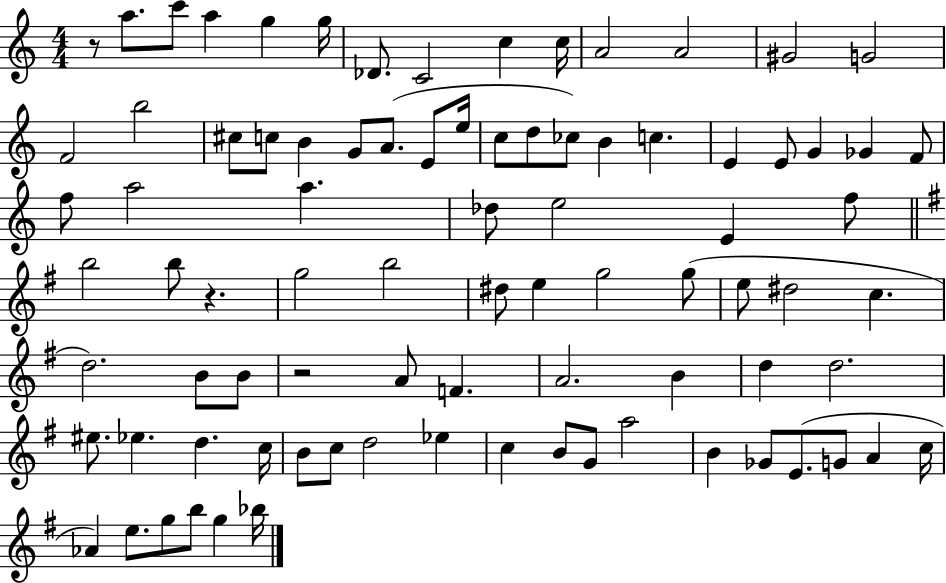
{
  \clef treble
  \numericTimeSignature
  \time 4/4
  \key c \major
  r8 a''8. c'''8 a''4 g''4 g''16 | des'8. c'2 c''4 c''16 | a'2 a'2 | gis'2 g'2 | \break f'2 b''2 | cis''8 c''8 b'4 g'8 a'8.( e'8 e''16 | c''8 d''8 ces''8) b'4 c''4. | e'4 e'8 g'4 ges'4 f'8 | \break f''8 a''2 a''4. | des''8 e''2 e'4 f''8 | \bar "||" \break \key e \minor b''2 b''8 r4. | g''2 b''2 | dis''8 e''4 g''2 g''8( | e''8 dis''2 c''4. | \break d''2.) b'8 b'8 | r2 a'8 f'4. | a'2. b'4 | d''4 d''2. | \break eis''8. ees''4. d''4. c''16 | b'8 c''8 d''2 ees''4 | c''4 b'8 g'8 a''2 | b'4 ges'8 e'8.( g'8 a'4 c''16 | \break aes'4) e''8. g''8 b''8 g''4 bes''16 | \bar "|."
}